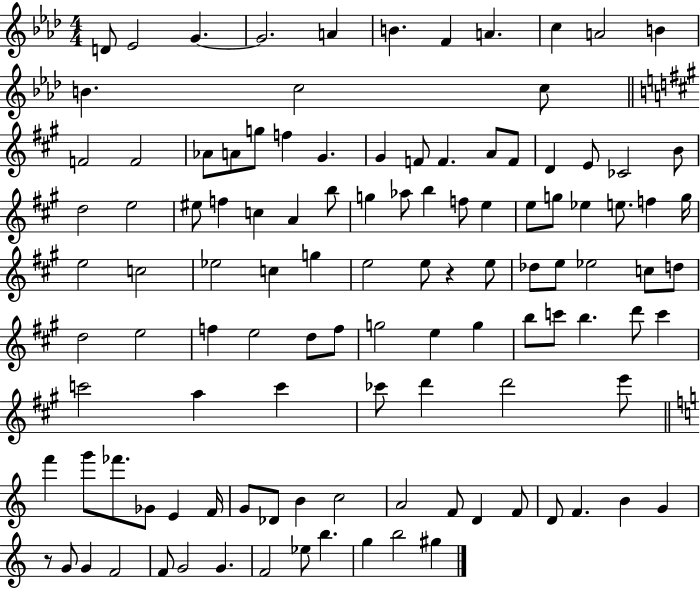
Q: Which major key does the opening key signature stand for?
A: Ab major